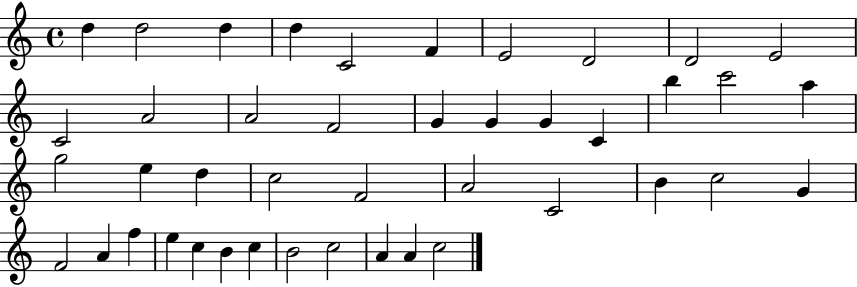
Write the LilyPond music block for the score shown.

{
  \clef treble
  \time 4/4
  \defaultTimeSignature
  \key c \major
  d''4 d''2 d''4 | d''4 c'2 f'4 | e'2 d'2 | d'2 e'2 | \break c'2 a'2 | a'2 f'2 | g'4 g'4 g'4 c'4 | b''4 c'''2 a''4 | \break g''2 e''4 d''4 | c''2 f'2 | a'2 c'2 | b'4 c''2 g'4 | \break f'2 a'4 f''4 | e''4 c''4 b'4 c''4 | b'2 c''2 | a'4 a'4 c''2 | \break \bar "|."
}